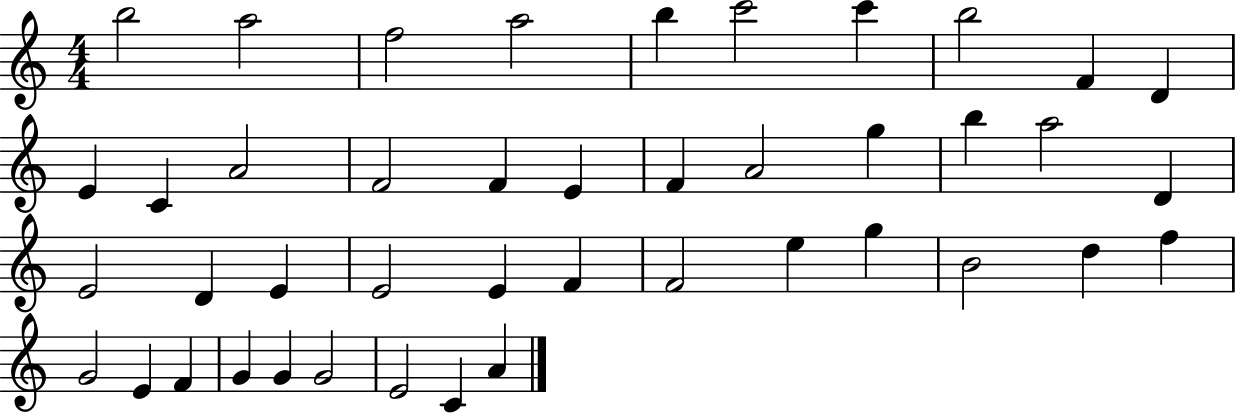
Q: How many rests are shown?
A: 0